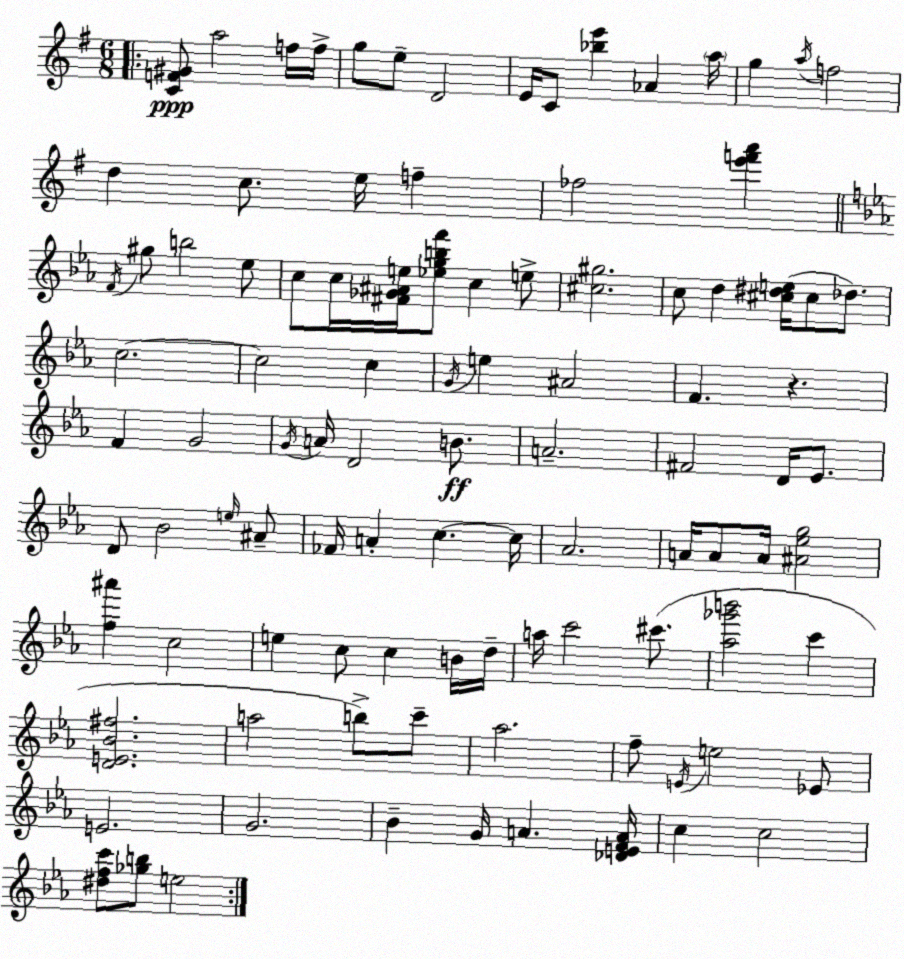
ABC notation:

X:1
T:
M:6/8
L:1/8
K:Em
|: !ppp![C=F^G] a4 =f/2 !accent!=f/2 | g !tenuto!e D4 | E/2 C [_be']2 _A2 =a/2 | g2 {/a/2} =f4 |
d2 c3/2 e/2 !tenuto!=f2 | _f4 [e'=f'a']2 ||
K:Eb
{/F/2} ^g =b4 e | c c/2 [^F_G^A=e]/2 [_e=g=b=f'] c2 !accent!=e | [^c^g]6 | c d2 ([^c^d=e]/2 ^c _d3/2) |
c6- | c4 c2 | {/G/2} =e2 ^A4 | F3 z3 |
F2 G4 | {/G/2} =A/2 D4 !ff!=B3/2 | !tenuto!=A6 | ^F4 D/2 E3/2 |
D B4 {=e/2} !tenuto!^A | _F/2 .=A2 c3- c/2 | A6 | =A/2 =A =A/2 [^Aeg]4 |
[f^a']2 c4 | =e2 c c2 =B/2 !tenuto!d/2 | =a/2 c'4 (^c'3/2 | [a_g'=b']4 c'2 |
[D=EB^f]6 | =a4 !accent!=b) !tenuto!c' | a6 | !tenuto!f {/=E/2} =e4 _E |
=E6 | G6 | !tenuto!B2 G/2 =A3 [_D=EF=A]/2 | c2 c4 |
[^dfc'] [_g=b] =e4 :|